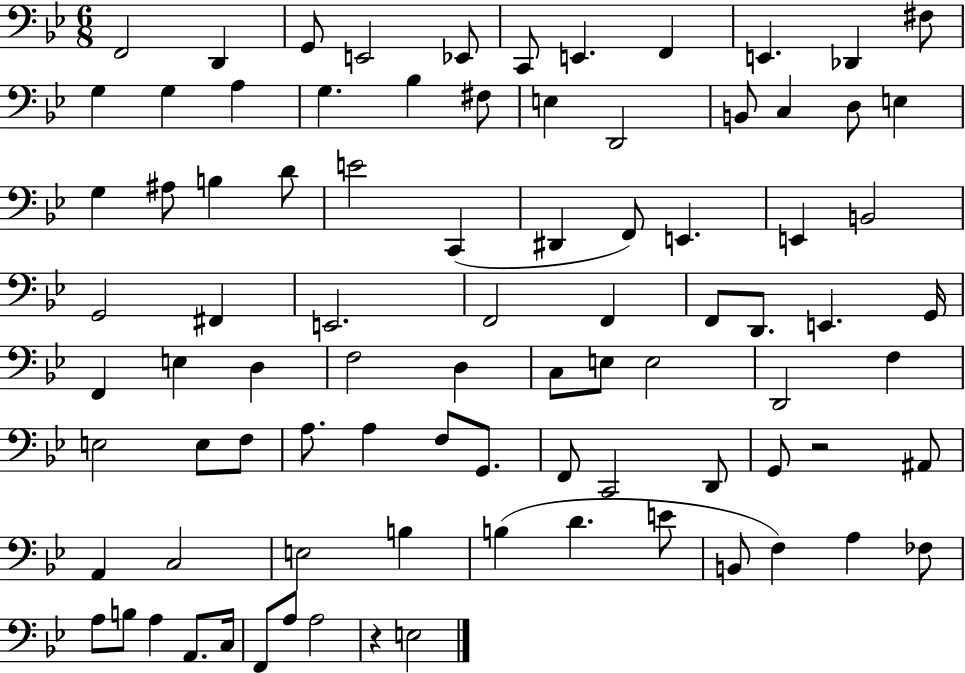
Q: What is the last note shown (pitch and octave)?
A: E3